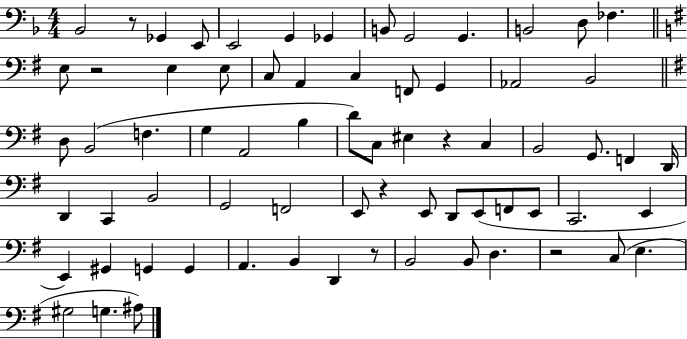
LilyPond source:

{
  \clef bass
  \numericTimeSignature
  \time 4/4
  \key f \major
  bes,2 r8 ges,4 e,8 | e,2 g,4 ges,4 | b,8 g,2 g,4. | b,2 d8 fes4. | \break \bar "||" \break \key g \major e8 r2 e4 e8 | c8 a,4 c4 f,8 g,4 | aes,2 b,2 | \bar "||" \break \key g \major d8 b,2( f4. | g4 a,2 b4 | d'8) c8 eis4 r4 c4 | b,2 g,8. f,4 d,16 | \break d,4 c,4 b,2 | g,2 f,2 | e,8 r4 e,8 d,8 e,8( f,8 e,8 | c,2. e,4 | \break e,4) gis,4 g,4 g,4 | a,4. b,4 d,4 r8 | b,2 b,8 d4. | r2 c8( e4. | \break gis2 g4. ais8) | \bar "|."
}